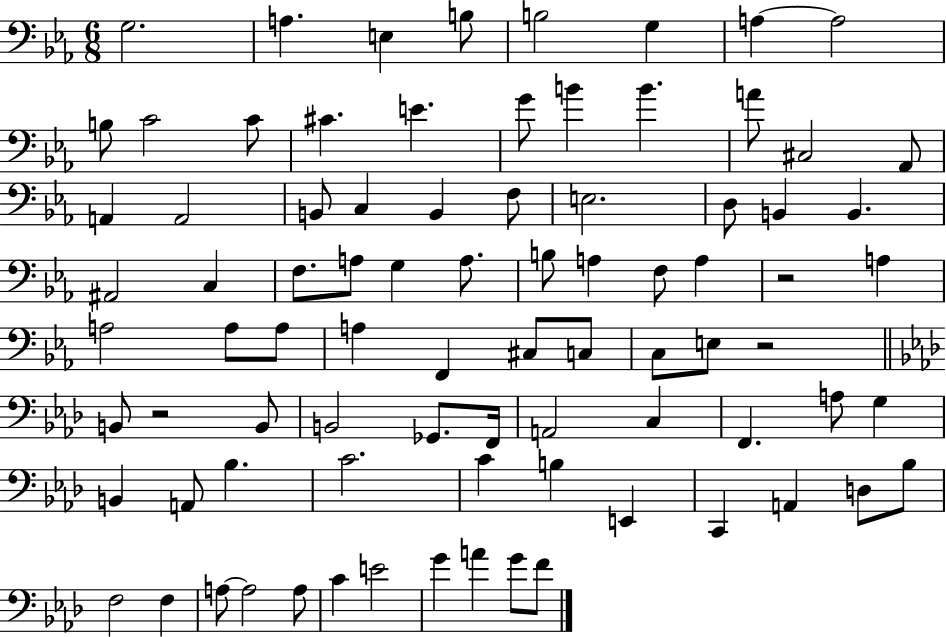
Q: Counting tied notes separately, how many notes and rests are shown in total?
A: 84